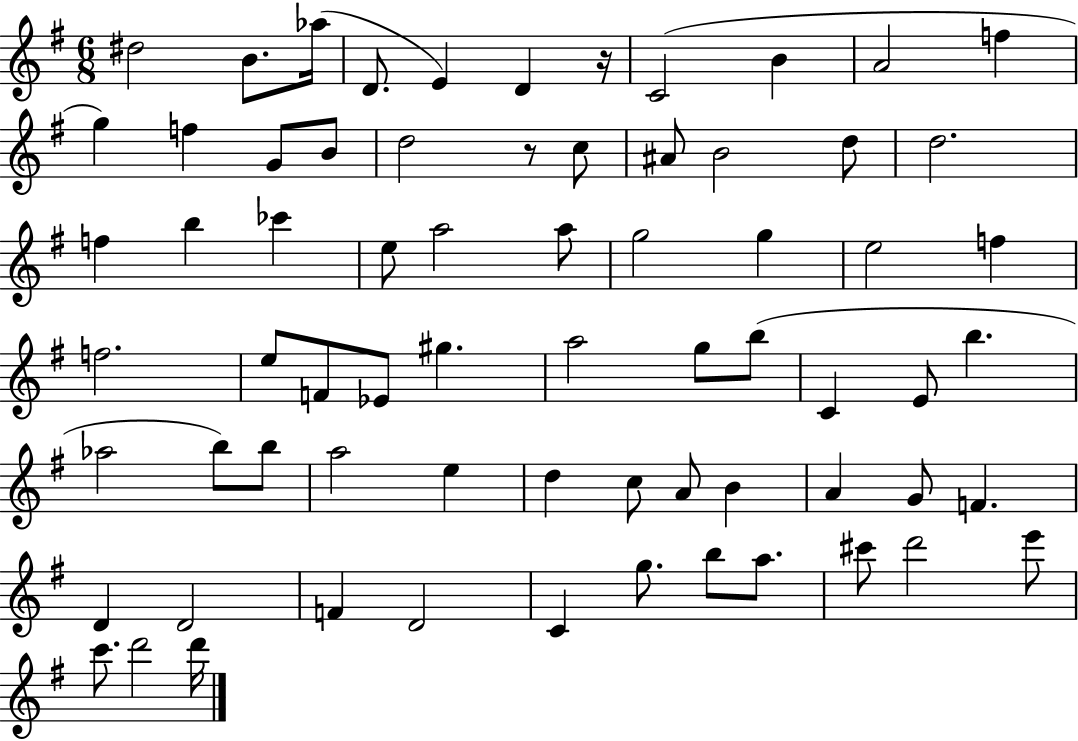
{
  \clef treble
  \numericTimeSignature
  \time 6/8
  \key g \major
  dis''2 b'8. aes''16( | d'8. e'4) d'4 r16 | c'2( b'4 | a'2 f''4 | \break g''4) f''4 g'8 b'8 | d''2 r8 c''8 | ais'8 b'2 d''8 | d''2. | \break f''4 b''4 ces'''4 | e''8 a''2 a''8 | g''2 g''4 | e''2 f''4 | \break f''2. | e''8 f'8 ees'8 gis''4. | a''2 g''8 b''8( | c'4 e'8 b''4. | \break aes''2 b''8) b''8 | a''2 e''4 | d''4 c''8 a'8 b'4 | a'4 g'8 f'4. | \break d'4 d'2 | f'4 d'2 | c'4 g''8. b''8 a''8. | cis'''8 d'''2 e'''8 | \break c'''8. d'''2 d'''16 | \bar "|."
}